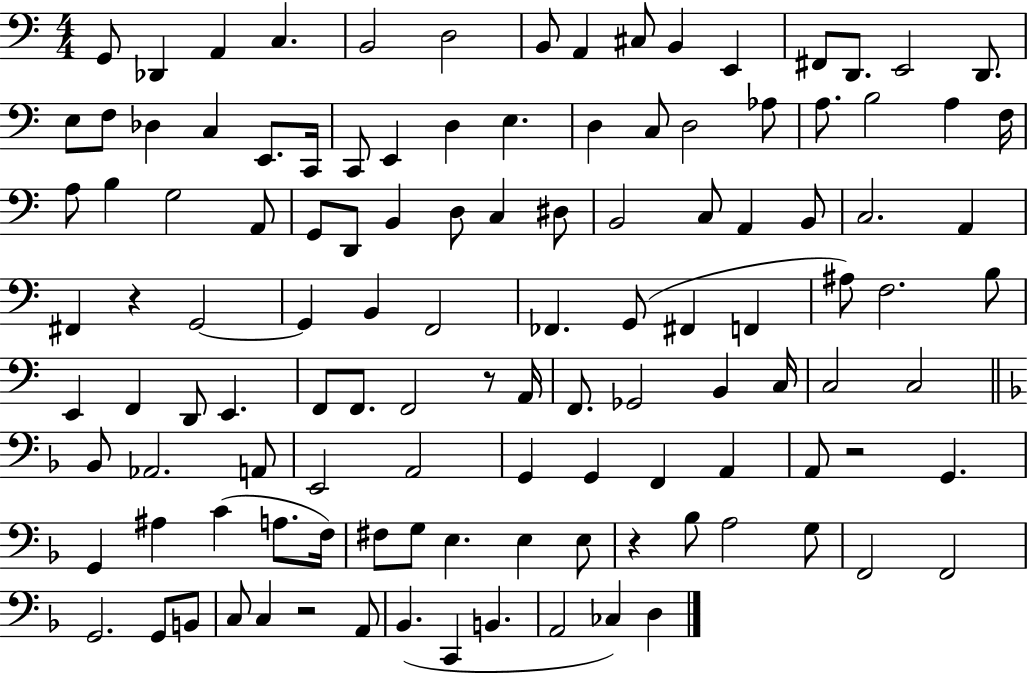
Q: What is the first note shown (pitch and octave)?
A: G2